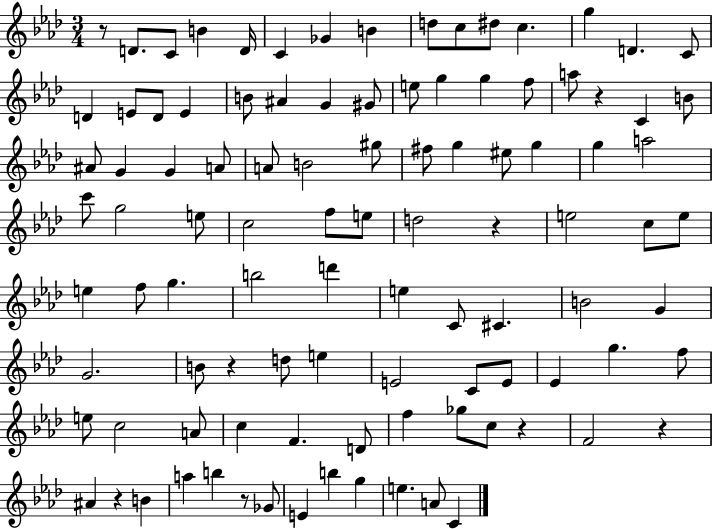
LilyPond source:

{
  \clef treble
  \numericTimeSignature
  \time 3/4
  \key aes \major
  r8 d'8. c'8 b'4 d'16 | c'4 ges'4 b'4 | d''8 c''8 dis''8 c''4. | g''4 d'4. c'8 | \break d'4 e'8 d'8 e'4 | b'8 ais'4 g'4 gis'8 | e''8 g''4 g''4 f''8 | a''8 r4 c'4 b'8 | \break ais'8 g'4 g'4 a'8 | a'8 b'2 gis''8 | fis''8 g''4 eis''8 g''4 | g''4 a''2 | \break c'''8 g''2 e''8 | c''2 f''8 e''8 | d''2 r4 | e''2 c''8 e''8 | \break e''4 f''8 g''4. | b''2 d'''4 | e''4 c'8 cis'4. | b'2 g'4 | \break g'2. | b'8 r4 d''8 e''4 | e'2 c'8 e'8 | ees'4 g''4. f''8 | \break e''8 c''2 a'8 | c''4 f'4. d'8 | f''4 ges''8 c''8 r4 | f'2 r4 | \break ais'4 r4 b'4 | a''4 b''4 r8 ges'8 | e'4 b''4 g''4 | e''4. a'8 c'4 | \break \bar "|."
}